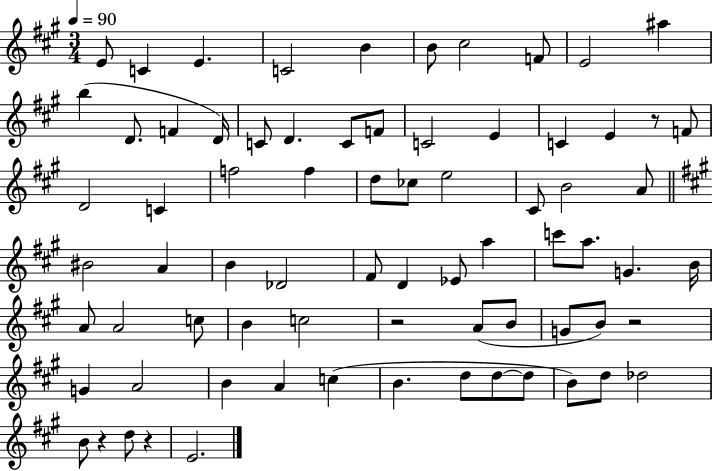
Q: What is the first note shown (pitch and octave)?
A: E4